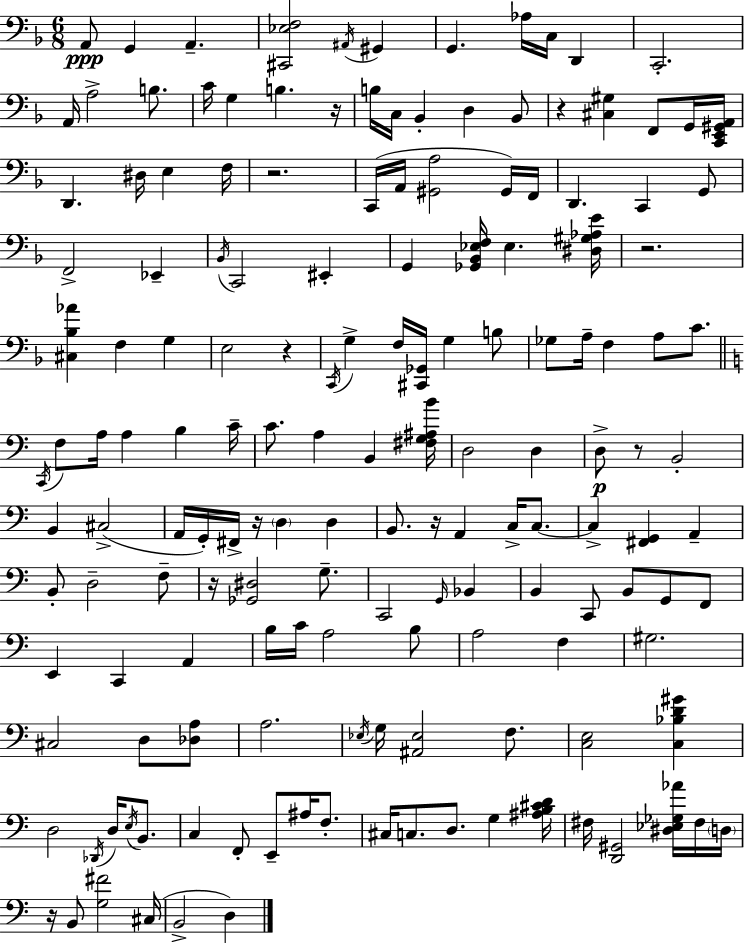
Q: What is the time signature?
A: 6/8